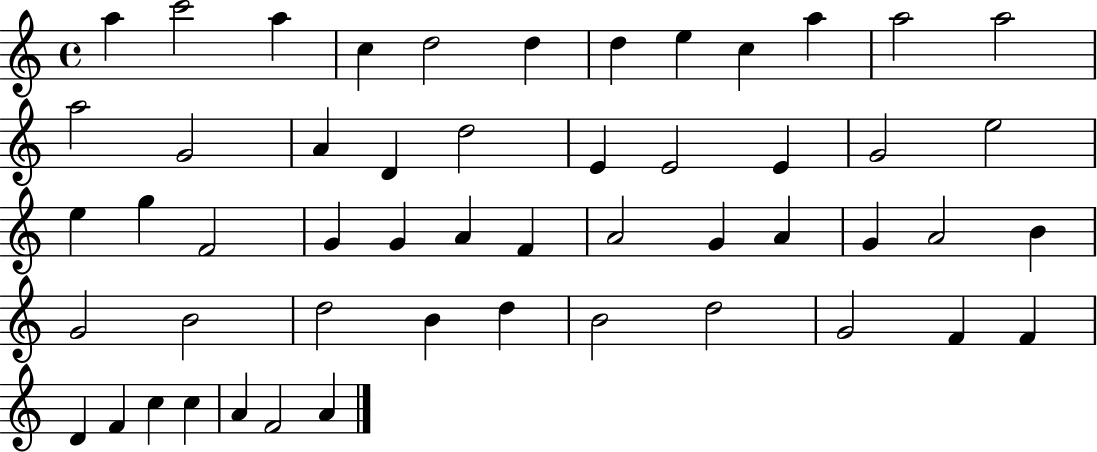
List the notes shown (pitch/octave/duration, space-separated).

A5/q C6/h A5/q C5/q D5/h D5/q D5/q E5/q C5/q A5/q A5/h A5/h A5/h G4/h A4/q D4/q D5/h E4/q E4/h E4/q G4/h E5/h E5/q G5/q F4/h G4/q G4/q A4/q F4/q A4/h G4/q A4/q G4/q A4/h B4/q G4/h B4/h D5/h B4/q D5/q B4/h D5/h G4/h F4/q F4/q D4/q F4/q C5/q C5/q A4/q F4/h A4/q